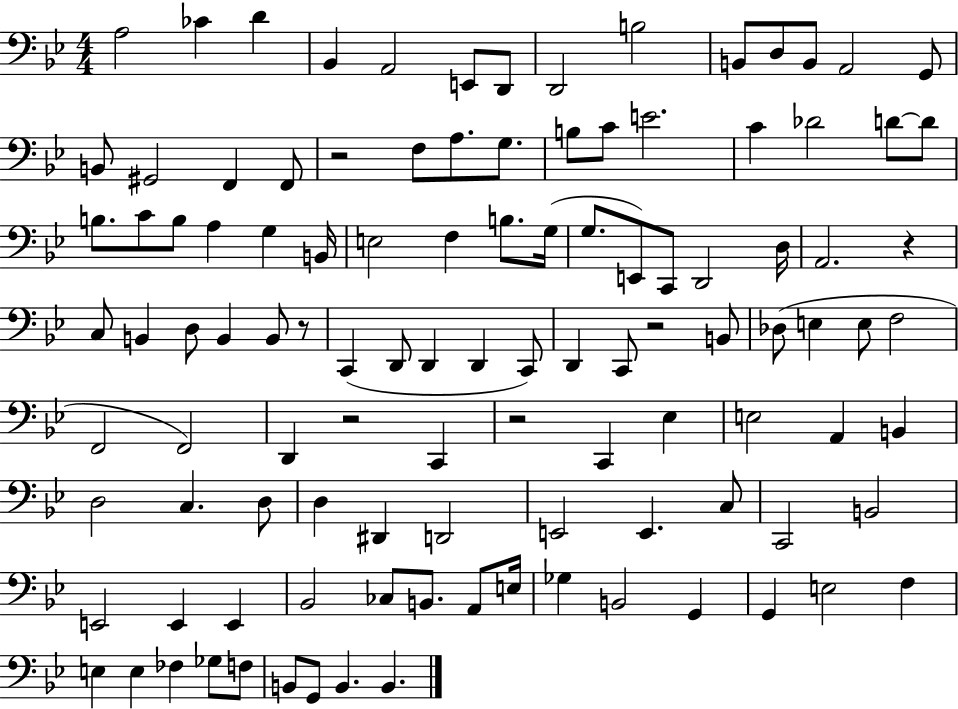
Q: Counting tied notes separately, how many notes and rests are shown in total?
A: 110